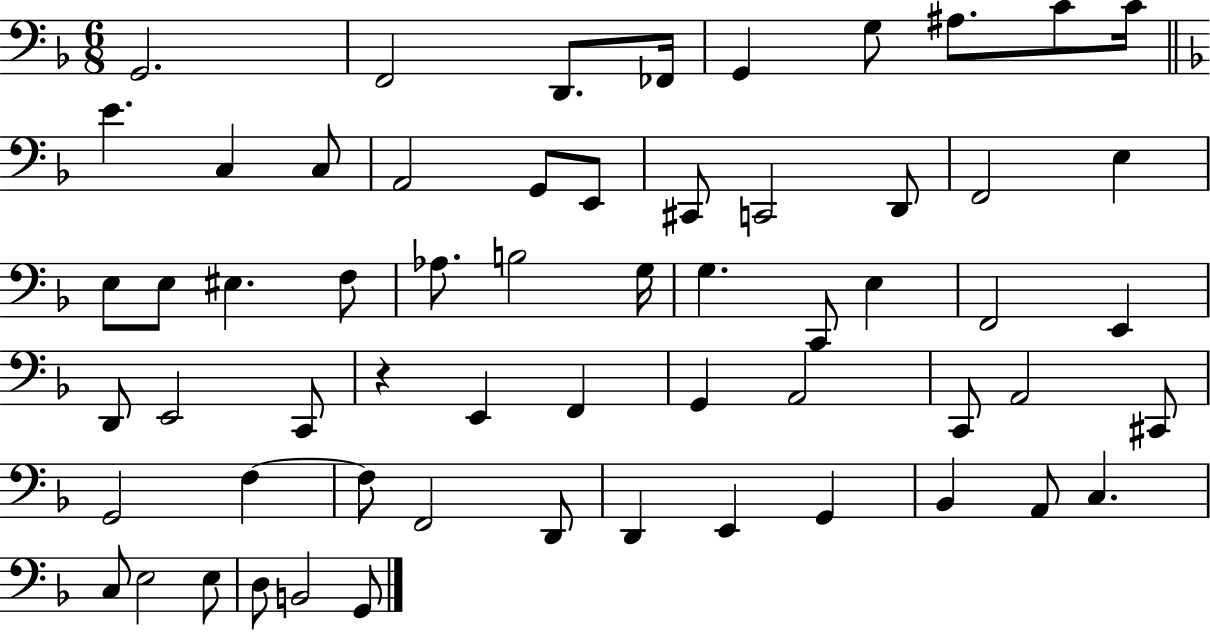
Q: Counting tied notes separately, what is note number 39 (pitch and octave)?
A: A2